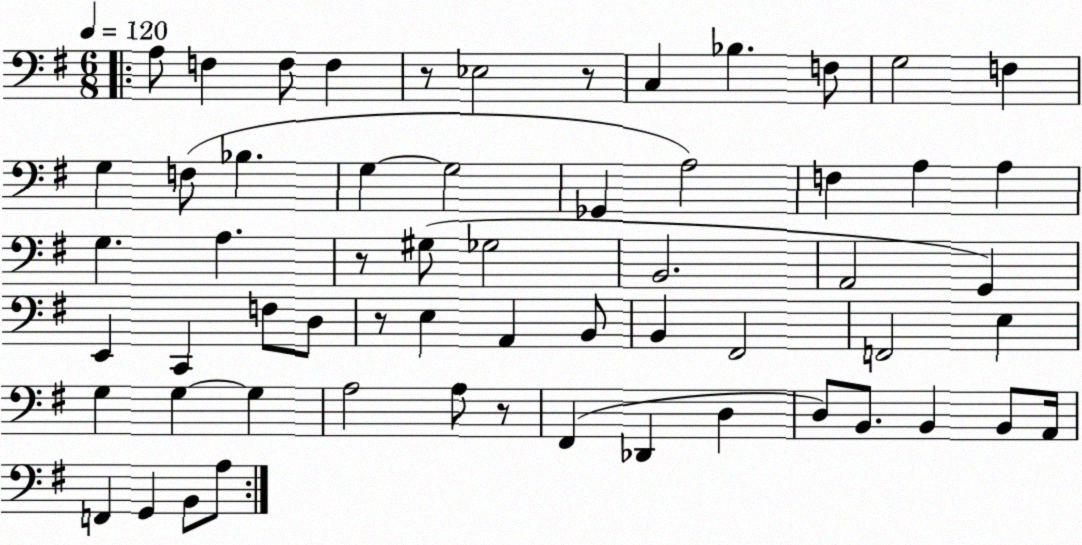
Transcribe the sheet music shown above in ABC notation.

X:1
T:
M:6/8
L:1/8
Q:1/4=120
K:G clef=bass
|: A, =F,2 =F, =F,2 | z _E,4 z | C,2 _B,3 =F, | G,4 =F,2 |
G,2 (=F, _B,3 | G,2- G,4 | _G,,2 A,4) | =F,2 A,2 A,2 |
G,3 A,3 | z (^G, _G,4 | B,,6 | A,,4 G,,2) |
E,,2 C,,2 =F, D, | z E,2 A,,2 B,, | B,,2 F,,4 | =F,,4 E,2 |
G,2 G,2- G,2 | A,4 A, z | (F,,2 _D,,2 =D,2 | D,) B,,3/2 B,,2 B,, A,,/2 |
=F,,2 G,,2 B,, A, :|